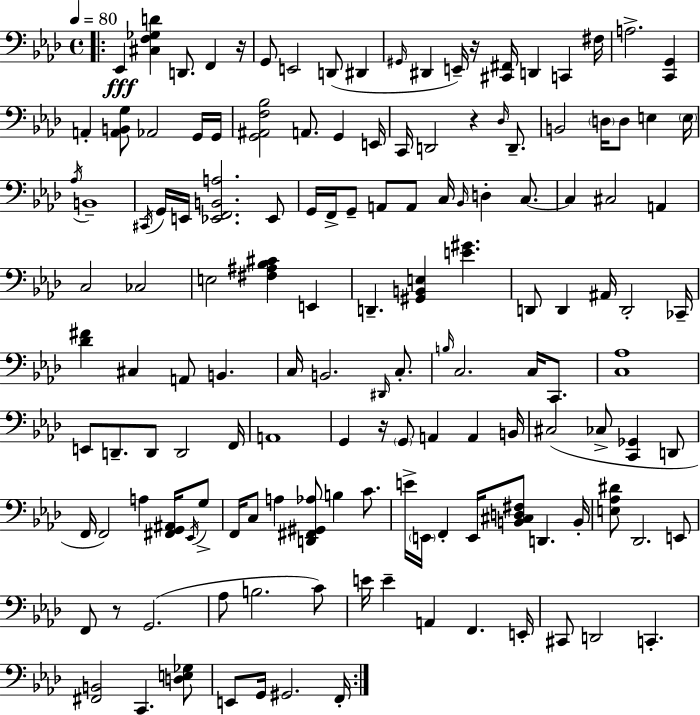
X:1
T:
M:C
L:1/8
Q:1/4=80
K:Ab clef=bass
|: !fff!E,,2 [^C,F,_G,=D]2 =D,,3/2 F,,2 z/2 | G,, =E,,4 (=D,, ^D,,2 | {^G,,/2} ^D,,2 !tenuto!=E,,/2) z/2 [^C,,^F,,]/2 =D,,2 =C,,2 ^F,/2 | !accent!=A,6 [C,,G,,]2 |
.=A,,2 [=A,,=B,,G,] _A,,4 G,,/2 G,,/2 | [G,,^A,,F,B,]4 =A,,3/2 G,,2 =E,,/2 | C,,/2 =D,,4 z2 {_D,/2} !tenuto!=D,,3/2 | =B,,4 =D,/2 =D, =E,2 =E,/2 |
{/A,/2} !tenuto!=B,,8 | {/^C,,/2} G,,/2 =E,,/2 [_E,,F,,=B,,=A,]6 _E,, | G,,/2 !accent!F,,/2 !tenuto!G,, =A,, =A,, C,/2 {B,,/2} .=D,2 C,3/2- | C,2 ^C,4 =A,,2 |
C,4 _C,4 | =E,4 [^F,^A,B,^C]2 =E,,2 | !tenuto!=D,,3 [^G,,=B,,=E,]2 [=E^G]3 | =D,, =D,,2 ^A,,/2 .=D,,4 !tenuto!_C,,/2 |
[D^F]2 ^C,2 =A,, =B,,3 | C,/2 =B,,6 {^D,,/2} .C,3/2 | {=B,/2} C,6 C,/2 C,,3/2 | [C,A,]8 |
=E,, !tenuto!=D,,3/2 =D,, =D,,4 F,,/2 | =A,,8 | G,,2 z/2 G,, =A,,2 =A,,2 =B,,/2 | (^C,4 !accent!_C, [=C,,_G,,]2 =D,, |
F,,/2 F,,4) =A,2 [^F,,G,,^A,,]/2 {/E,,/2} !accent!G, | F,,/2 C, =A,2 [=D,,^F,,^G,,_A,] =B,2 C3/2 | !accent!=E/2 =E,,/2 .F,,2 =E,,/2 [=B,,^C,=D,^F,] =D,,3 .=B,,/2 | [=E,A,^D] _D,,6 =E,, |
F,, z (G,,6 | A, =B,6 C) | =E/2 !tenuto!=E2 =A,,2 F,,3 .=E,,/2 | ^C,, =D,,4 .=C,,3 |
[^F,,=B,,]4 C,,3 [=D,=E,_G,] | =E,, G,,/2 ^G,,6 .F,,/2 :|